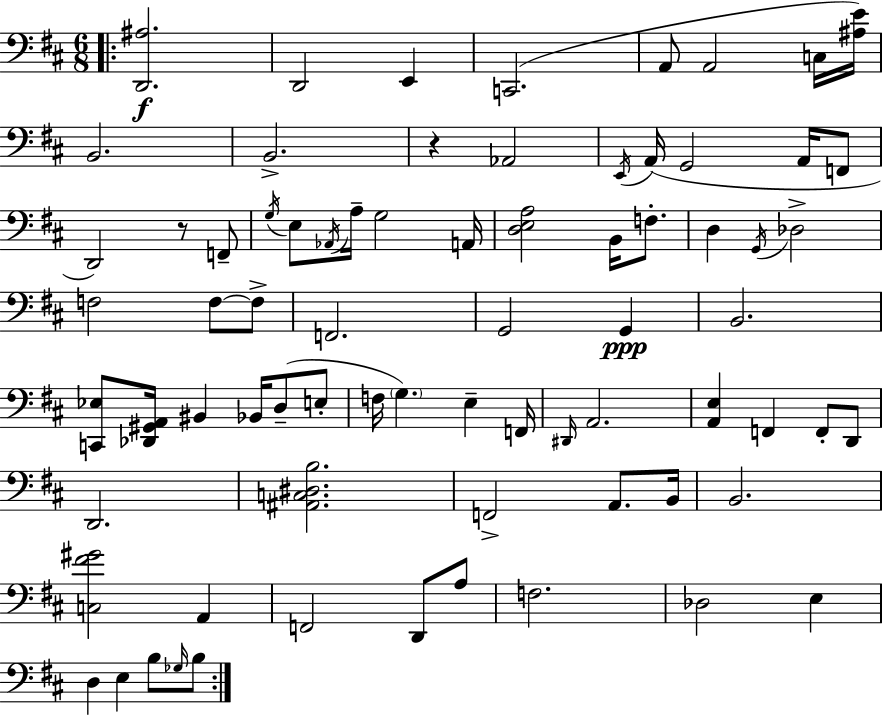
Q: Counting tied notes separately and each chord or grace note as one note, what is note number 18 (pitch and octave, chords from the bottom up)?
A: F2